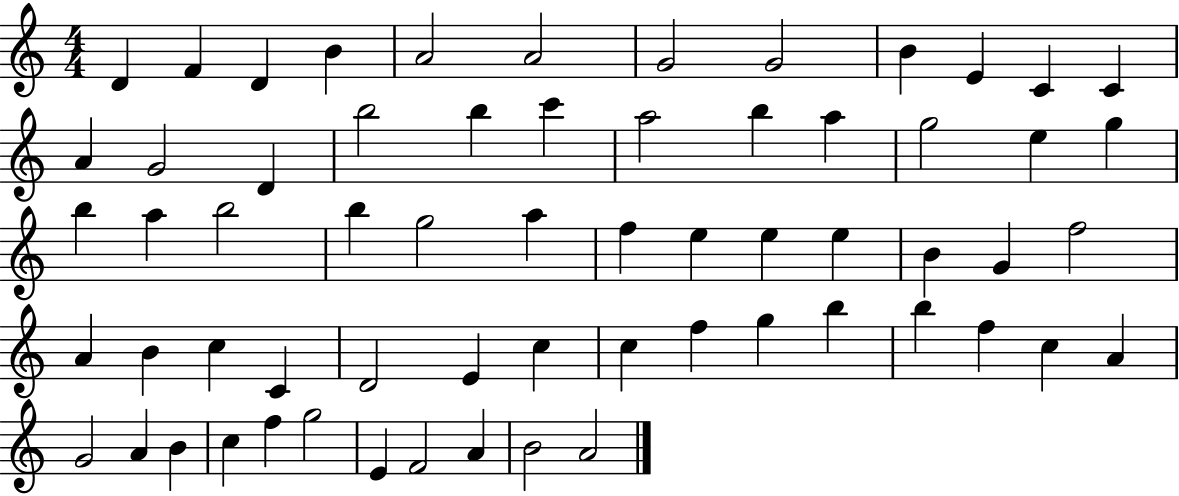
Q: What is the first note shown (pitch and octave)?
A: D4